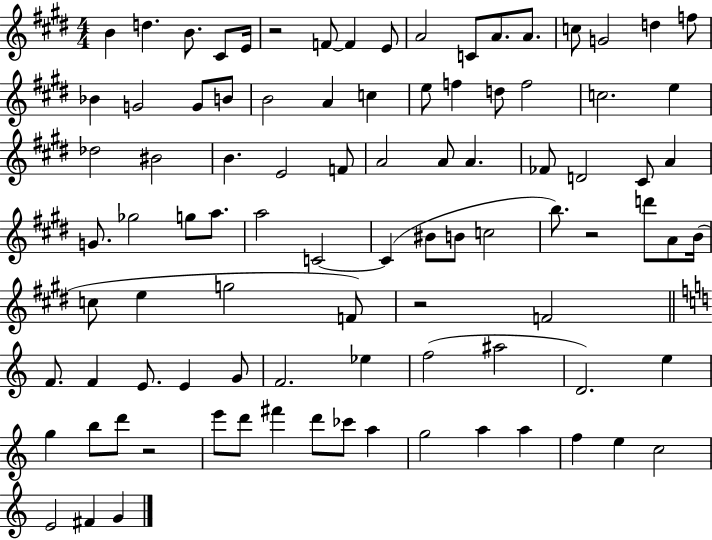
{
  \clef treble
  \numericTimeSignature
  \time 4/4
  \key e \major
  b'4 d''4. b'8. cis'8 e'16 | r2 f'8~ f'4 e'8 | a'2 c'8 a'8. a'8. | c''8 g'2 d''4 f''8 | \break bes'4 g'2 g'8 b'8 | b'2 a'4 c''4 | e''8 f''4 d''8 f''2 | c''2. e''4 | \break des''2 bis'2 | b'4. e'2 f'8 | a'2 a'8 a'4. | fes'8 d'2 cis'8 a'4 | \break g'8. ges''2 g''8 a''8. | a''2 c'2~ | c'4( bis'8 b'8 c''2 | b''8.) r2 d'''8 a'8 b'16( | \break c''8 e''4 g''2 f'8) | r2 f'2 | \bar "||" \break \key c \major f'8. f'4 e'8. e'4 g'8 | f'2. ees''4 | f''2( ais''2 | d'2.) e''4 | \break g''4 b''8 d'''8 r2 | e'''8 d'''8 fis'''4 d'''8 ces'''8 a''4 | g''2 a''4 a''4 | f''4 e''4 c''2 | \break e'2 fis'4 g'4 | \bar "|."
}